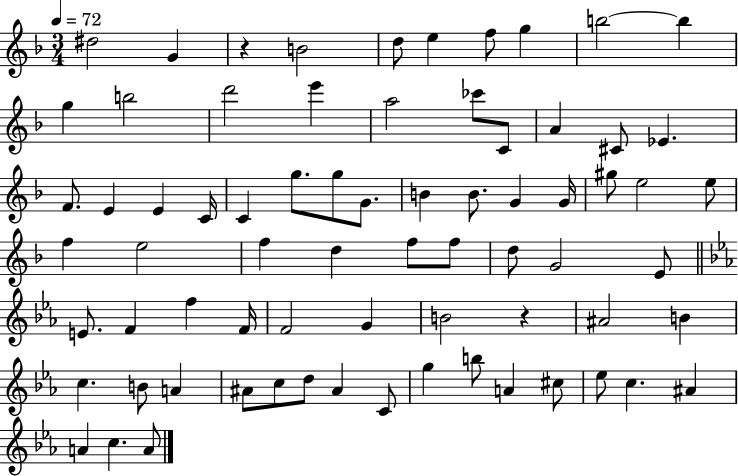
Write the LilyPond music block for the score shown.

{
  \clef treble
  \numericTimeSignature
  \time 3/4
  \key f \major
  \tempo 4 = 72
  dis''2 g'4 | r4 b'2 | d''8 e''4 f''8 g''4 | b''2~ b''4 | \break g''4 b''2 | d'''2 e'''4 | a''2 ces'''8 c'8 | a'4 cis'8 ees'4. | \break f'8. e'4 e'4 c'16 | c'4 g''8. g''8 g'8. | b'4 b'8. g'4 g'16 | gis''8 e''2 e''8 | \break f''4 e''2 | f''4 d''4 f''8 f''8 | d''8 g'2 e'8 | \bar "||" \break \key ees \major e'8. f'4 f''4 f'16 | f'2 g'4 | b'2 r4 | ais'2 b'4 | \break c''4. b'8 a'4 | ais'8 c''8 d''8 ais'4 c'8 | g''4 b''8 a'4 cis''8 | ees''8 c''4. ais'4 | \break a'4 c''4. a'8 | \bar "|."
}